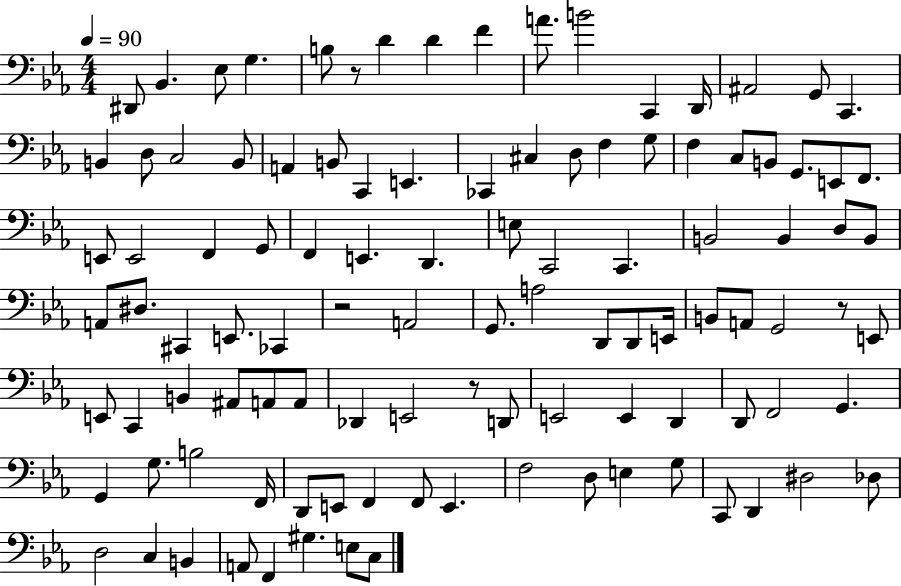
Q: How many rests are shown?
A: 4